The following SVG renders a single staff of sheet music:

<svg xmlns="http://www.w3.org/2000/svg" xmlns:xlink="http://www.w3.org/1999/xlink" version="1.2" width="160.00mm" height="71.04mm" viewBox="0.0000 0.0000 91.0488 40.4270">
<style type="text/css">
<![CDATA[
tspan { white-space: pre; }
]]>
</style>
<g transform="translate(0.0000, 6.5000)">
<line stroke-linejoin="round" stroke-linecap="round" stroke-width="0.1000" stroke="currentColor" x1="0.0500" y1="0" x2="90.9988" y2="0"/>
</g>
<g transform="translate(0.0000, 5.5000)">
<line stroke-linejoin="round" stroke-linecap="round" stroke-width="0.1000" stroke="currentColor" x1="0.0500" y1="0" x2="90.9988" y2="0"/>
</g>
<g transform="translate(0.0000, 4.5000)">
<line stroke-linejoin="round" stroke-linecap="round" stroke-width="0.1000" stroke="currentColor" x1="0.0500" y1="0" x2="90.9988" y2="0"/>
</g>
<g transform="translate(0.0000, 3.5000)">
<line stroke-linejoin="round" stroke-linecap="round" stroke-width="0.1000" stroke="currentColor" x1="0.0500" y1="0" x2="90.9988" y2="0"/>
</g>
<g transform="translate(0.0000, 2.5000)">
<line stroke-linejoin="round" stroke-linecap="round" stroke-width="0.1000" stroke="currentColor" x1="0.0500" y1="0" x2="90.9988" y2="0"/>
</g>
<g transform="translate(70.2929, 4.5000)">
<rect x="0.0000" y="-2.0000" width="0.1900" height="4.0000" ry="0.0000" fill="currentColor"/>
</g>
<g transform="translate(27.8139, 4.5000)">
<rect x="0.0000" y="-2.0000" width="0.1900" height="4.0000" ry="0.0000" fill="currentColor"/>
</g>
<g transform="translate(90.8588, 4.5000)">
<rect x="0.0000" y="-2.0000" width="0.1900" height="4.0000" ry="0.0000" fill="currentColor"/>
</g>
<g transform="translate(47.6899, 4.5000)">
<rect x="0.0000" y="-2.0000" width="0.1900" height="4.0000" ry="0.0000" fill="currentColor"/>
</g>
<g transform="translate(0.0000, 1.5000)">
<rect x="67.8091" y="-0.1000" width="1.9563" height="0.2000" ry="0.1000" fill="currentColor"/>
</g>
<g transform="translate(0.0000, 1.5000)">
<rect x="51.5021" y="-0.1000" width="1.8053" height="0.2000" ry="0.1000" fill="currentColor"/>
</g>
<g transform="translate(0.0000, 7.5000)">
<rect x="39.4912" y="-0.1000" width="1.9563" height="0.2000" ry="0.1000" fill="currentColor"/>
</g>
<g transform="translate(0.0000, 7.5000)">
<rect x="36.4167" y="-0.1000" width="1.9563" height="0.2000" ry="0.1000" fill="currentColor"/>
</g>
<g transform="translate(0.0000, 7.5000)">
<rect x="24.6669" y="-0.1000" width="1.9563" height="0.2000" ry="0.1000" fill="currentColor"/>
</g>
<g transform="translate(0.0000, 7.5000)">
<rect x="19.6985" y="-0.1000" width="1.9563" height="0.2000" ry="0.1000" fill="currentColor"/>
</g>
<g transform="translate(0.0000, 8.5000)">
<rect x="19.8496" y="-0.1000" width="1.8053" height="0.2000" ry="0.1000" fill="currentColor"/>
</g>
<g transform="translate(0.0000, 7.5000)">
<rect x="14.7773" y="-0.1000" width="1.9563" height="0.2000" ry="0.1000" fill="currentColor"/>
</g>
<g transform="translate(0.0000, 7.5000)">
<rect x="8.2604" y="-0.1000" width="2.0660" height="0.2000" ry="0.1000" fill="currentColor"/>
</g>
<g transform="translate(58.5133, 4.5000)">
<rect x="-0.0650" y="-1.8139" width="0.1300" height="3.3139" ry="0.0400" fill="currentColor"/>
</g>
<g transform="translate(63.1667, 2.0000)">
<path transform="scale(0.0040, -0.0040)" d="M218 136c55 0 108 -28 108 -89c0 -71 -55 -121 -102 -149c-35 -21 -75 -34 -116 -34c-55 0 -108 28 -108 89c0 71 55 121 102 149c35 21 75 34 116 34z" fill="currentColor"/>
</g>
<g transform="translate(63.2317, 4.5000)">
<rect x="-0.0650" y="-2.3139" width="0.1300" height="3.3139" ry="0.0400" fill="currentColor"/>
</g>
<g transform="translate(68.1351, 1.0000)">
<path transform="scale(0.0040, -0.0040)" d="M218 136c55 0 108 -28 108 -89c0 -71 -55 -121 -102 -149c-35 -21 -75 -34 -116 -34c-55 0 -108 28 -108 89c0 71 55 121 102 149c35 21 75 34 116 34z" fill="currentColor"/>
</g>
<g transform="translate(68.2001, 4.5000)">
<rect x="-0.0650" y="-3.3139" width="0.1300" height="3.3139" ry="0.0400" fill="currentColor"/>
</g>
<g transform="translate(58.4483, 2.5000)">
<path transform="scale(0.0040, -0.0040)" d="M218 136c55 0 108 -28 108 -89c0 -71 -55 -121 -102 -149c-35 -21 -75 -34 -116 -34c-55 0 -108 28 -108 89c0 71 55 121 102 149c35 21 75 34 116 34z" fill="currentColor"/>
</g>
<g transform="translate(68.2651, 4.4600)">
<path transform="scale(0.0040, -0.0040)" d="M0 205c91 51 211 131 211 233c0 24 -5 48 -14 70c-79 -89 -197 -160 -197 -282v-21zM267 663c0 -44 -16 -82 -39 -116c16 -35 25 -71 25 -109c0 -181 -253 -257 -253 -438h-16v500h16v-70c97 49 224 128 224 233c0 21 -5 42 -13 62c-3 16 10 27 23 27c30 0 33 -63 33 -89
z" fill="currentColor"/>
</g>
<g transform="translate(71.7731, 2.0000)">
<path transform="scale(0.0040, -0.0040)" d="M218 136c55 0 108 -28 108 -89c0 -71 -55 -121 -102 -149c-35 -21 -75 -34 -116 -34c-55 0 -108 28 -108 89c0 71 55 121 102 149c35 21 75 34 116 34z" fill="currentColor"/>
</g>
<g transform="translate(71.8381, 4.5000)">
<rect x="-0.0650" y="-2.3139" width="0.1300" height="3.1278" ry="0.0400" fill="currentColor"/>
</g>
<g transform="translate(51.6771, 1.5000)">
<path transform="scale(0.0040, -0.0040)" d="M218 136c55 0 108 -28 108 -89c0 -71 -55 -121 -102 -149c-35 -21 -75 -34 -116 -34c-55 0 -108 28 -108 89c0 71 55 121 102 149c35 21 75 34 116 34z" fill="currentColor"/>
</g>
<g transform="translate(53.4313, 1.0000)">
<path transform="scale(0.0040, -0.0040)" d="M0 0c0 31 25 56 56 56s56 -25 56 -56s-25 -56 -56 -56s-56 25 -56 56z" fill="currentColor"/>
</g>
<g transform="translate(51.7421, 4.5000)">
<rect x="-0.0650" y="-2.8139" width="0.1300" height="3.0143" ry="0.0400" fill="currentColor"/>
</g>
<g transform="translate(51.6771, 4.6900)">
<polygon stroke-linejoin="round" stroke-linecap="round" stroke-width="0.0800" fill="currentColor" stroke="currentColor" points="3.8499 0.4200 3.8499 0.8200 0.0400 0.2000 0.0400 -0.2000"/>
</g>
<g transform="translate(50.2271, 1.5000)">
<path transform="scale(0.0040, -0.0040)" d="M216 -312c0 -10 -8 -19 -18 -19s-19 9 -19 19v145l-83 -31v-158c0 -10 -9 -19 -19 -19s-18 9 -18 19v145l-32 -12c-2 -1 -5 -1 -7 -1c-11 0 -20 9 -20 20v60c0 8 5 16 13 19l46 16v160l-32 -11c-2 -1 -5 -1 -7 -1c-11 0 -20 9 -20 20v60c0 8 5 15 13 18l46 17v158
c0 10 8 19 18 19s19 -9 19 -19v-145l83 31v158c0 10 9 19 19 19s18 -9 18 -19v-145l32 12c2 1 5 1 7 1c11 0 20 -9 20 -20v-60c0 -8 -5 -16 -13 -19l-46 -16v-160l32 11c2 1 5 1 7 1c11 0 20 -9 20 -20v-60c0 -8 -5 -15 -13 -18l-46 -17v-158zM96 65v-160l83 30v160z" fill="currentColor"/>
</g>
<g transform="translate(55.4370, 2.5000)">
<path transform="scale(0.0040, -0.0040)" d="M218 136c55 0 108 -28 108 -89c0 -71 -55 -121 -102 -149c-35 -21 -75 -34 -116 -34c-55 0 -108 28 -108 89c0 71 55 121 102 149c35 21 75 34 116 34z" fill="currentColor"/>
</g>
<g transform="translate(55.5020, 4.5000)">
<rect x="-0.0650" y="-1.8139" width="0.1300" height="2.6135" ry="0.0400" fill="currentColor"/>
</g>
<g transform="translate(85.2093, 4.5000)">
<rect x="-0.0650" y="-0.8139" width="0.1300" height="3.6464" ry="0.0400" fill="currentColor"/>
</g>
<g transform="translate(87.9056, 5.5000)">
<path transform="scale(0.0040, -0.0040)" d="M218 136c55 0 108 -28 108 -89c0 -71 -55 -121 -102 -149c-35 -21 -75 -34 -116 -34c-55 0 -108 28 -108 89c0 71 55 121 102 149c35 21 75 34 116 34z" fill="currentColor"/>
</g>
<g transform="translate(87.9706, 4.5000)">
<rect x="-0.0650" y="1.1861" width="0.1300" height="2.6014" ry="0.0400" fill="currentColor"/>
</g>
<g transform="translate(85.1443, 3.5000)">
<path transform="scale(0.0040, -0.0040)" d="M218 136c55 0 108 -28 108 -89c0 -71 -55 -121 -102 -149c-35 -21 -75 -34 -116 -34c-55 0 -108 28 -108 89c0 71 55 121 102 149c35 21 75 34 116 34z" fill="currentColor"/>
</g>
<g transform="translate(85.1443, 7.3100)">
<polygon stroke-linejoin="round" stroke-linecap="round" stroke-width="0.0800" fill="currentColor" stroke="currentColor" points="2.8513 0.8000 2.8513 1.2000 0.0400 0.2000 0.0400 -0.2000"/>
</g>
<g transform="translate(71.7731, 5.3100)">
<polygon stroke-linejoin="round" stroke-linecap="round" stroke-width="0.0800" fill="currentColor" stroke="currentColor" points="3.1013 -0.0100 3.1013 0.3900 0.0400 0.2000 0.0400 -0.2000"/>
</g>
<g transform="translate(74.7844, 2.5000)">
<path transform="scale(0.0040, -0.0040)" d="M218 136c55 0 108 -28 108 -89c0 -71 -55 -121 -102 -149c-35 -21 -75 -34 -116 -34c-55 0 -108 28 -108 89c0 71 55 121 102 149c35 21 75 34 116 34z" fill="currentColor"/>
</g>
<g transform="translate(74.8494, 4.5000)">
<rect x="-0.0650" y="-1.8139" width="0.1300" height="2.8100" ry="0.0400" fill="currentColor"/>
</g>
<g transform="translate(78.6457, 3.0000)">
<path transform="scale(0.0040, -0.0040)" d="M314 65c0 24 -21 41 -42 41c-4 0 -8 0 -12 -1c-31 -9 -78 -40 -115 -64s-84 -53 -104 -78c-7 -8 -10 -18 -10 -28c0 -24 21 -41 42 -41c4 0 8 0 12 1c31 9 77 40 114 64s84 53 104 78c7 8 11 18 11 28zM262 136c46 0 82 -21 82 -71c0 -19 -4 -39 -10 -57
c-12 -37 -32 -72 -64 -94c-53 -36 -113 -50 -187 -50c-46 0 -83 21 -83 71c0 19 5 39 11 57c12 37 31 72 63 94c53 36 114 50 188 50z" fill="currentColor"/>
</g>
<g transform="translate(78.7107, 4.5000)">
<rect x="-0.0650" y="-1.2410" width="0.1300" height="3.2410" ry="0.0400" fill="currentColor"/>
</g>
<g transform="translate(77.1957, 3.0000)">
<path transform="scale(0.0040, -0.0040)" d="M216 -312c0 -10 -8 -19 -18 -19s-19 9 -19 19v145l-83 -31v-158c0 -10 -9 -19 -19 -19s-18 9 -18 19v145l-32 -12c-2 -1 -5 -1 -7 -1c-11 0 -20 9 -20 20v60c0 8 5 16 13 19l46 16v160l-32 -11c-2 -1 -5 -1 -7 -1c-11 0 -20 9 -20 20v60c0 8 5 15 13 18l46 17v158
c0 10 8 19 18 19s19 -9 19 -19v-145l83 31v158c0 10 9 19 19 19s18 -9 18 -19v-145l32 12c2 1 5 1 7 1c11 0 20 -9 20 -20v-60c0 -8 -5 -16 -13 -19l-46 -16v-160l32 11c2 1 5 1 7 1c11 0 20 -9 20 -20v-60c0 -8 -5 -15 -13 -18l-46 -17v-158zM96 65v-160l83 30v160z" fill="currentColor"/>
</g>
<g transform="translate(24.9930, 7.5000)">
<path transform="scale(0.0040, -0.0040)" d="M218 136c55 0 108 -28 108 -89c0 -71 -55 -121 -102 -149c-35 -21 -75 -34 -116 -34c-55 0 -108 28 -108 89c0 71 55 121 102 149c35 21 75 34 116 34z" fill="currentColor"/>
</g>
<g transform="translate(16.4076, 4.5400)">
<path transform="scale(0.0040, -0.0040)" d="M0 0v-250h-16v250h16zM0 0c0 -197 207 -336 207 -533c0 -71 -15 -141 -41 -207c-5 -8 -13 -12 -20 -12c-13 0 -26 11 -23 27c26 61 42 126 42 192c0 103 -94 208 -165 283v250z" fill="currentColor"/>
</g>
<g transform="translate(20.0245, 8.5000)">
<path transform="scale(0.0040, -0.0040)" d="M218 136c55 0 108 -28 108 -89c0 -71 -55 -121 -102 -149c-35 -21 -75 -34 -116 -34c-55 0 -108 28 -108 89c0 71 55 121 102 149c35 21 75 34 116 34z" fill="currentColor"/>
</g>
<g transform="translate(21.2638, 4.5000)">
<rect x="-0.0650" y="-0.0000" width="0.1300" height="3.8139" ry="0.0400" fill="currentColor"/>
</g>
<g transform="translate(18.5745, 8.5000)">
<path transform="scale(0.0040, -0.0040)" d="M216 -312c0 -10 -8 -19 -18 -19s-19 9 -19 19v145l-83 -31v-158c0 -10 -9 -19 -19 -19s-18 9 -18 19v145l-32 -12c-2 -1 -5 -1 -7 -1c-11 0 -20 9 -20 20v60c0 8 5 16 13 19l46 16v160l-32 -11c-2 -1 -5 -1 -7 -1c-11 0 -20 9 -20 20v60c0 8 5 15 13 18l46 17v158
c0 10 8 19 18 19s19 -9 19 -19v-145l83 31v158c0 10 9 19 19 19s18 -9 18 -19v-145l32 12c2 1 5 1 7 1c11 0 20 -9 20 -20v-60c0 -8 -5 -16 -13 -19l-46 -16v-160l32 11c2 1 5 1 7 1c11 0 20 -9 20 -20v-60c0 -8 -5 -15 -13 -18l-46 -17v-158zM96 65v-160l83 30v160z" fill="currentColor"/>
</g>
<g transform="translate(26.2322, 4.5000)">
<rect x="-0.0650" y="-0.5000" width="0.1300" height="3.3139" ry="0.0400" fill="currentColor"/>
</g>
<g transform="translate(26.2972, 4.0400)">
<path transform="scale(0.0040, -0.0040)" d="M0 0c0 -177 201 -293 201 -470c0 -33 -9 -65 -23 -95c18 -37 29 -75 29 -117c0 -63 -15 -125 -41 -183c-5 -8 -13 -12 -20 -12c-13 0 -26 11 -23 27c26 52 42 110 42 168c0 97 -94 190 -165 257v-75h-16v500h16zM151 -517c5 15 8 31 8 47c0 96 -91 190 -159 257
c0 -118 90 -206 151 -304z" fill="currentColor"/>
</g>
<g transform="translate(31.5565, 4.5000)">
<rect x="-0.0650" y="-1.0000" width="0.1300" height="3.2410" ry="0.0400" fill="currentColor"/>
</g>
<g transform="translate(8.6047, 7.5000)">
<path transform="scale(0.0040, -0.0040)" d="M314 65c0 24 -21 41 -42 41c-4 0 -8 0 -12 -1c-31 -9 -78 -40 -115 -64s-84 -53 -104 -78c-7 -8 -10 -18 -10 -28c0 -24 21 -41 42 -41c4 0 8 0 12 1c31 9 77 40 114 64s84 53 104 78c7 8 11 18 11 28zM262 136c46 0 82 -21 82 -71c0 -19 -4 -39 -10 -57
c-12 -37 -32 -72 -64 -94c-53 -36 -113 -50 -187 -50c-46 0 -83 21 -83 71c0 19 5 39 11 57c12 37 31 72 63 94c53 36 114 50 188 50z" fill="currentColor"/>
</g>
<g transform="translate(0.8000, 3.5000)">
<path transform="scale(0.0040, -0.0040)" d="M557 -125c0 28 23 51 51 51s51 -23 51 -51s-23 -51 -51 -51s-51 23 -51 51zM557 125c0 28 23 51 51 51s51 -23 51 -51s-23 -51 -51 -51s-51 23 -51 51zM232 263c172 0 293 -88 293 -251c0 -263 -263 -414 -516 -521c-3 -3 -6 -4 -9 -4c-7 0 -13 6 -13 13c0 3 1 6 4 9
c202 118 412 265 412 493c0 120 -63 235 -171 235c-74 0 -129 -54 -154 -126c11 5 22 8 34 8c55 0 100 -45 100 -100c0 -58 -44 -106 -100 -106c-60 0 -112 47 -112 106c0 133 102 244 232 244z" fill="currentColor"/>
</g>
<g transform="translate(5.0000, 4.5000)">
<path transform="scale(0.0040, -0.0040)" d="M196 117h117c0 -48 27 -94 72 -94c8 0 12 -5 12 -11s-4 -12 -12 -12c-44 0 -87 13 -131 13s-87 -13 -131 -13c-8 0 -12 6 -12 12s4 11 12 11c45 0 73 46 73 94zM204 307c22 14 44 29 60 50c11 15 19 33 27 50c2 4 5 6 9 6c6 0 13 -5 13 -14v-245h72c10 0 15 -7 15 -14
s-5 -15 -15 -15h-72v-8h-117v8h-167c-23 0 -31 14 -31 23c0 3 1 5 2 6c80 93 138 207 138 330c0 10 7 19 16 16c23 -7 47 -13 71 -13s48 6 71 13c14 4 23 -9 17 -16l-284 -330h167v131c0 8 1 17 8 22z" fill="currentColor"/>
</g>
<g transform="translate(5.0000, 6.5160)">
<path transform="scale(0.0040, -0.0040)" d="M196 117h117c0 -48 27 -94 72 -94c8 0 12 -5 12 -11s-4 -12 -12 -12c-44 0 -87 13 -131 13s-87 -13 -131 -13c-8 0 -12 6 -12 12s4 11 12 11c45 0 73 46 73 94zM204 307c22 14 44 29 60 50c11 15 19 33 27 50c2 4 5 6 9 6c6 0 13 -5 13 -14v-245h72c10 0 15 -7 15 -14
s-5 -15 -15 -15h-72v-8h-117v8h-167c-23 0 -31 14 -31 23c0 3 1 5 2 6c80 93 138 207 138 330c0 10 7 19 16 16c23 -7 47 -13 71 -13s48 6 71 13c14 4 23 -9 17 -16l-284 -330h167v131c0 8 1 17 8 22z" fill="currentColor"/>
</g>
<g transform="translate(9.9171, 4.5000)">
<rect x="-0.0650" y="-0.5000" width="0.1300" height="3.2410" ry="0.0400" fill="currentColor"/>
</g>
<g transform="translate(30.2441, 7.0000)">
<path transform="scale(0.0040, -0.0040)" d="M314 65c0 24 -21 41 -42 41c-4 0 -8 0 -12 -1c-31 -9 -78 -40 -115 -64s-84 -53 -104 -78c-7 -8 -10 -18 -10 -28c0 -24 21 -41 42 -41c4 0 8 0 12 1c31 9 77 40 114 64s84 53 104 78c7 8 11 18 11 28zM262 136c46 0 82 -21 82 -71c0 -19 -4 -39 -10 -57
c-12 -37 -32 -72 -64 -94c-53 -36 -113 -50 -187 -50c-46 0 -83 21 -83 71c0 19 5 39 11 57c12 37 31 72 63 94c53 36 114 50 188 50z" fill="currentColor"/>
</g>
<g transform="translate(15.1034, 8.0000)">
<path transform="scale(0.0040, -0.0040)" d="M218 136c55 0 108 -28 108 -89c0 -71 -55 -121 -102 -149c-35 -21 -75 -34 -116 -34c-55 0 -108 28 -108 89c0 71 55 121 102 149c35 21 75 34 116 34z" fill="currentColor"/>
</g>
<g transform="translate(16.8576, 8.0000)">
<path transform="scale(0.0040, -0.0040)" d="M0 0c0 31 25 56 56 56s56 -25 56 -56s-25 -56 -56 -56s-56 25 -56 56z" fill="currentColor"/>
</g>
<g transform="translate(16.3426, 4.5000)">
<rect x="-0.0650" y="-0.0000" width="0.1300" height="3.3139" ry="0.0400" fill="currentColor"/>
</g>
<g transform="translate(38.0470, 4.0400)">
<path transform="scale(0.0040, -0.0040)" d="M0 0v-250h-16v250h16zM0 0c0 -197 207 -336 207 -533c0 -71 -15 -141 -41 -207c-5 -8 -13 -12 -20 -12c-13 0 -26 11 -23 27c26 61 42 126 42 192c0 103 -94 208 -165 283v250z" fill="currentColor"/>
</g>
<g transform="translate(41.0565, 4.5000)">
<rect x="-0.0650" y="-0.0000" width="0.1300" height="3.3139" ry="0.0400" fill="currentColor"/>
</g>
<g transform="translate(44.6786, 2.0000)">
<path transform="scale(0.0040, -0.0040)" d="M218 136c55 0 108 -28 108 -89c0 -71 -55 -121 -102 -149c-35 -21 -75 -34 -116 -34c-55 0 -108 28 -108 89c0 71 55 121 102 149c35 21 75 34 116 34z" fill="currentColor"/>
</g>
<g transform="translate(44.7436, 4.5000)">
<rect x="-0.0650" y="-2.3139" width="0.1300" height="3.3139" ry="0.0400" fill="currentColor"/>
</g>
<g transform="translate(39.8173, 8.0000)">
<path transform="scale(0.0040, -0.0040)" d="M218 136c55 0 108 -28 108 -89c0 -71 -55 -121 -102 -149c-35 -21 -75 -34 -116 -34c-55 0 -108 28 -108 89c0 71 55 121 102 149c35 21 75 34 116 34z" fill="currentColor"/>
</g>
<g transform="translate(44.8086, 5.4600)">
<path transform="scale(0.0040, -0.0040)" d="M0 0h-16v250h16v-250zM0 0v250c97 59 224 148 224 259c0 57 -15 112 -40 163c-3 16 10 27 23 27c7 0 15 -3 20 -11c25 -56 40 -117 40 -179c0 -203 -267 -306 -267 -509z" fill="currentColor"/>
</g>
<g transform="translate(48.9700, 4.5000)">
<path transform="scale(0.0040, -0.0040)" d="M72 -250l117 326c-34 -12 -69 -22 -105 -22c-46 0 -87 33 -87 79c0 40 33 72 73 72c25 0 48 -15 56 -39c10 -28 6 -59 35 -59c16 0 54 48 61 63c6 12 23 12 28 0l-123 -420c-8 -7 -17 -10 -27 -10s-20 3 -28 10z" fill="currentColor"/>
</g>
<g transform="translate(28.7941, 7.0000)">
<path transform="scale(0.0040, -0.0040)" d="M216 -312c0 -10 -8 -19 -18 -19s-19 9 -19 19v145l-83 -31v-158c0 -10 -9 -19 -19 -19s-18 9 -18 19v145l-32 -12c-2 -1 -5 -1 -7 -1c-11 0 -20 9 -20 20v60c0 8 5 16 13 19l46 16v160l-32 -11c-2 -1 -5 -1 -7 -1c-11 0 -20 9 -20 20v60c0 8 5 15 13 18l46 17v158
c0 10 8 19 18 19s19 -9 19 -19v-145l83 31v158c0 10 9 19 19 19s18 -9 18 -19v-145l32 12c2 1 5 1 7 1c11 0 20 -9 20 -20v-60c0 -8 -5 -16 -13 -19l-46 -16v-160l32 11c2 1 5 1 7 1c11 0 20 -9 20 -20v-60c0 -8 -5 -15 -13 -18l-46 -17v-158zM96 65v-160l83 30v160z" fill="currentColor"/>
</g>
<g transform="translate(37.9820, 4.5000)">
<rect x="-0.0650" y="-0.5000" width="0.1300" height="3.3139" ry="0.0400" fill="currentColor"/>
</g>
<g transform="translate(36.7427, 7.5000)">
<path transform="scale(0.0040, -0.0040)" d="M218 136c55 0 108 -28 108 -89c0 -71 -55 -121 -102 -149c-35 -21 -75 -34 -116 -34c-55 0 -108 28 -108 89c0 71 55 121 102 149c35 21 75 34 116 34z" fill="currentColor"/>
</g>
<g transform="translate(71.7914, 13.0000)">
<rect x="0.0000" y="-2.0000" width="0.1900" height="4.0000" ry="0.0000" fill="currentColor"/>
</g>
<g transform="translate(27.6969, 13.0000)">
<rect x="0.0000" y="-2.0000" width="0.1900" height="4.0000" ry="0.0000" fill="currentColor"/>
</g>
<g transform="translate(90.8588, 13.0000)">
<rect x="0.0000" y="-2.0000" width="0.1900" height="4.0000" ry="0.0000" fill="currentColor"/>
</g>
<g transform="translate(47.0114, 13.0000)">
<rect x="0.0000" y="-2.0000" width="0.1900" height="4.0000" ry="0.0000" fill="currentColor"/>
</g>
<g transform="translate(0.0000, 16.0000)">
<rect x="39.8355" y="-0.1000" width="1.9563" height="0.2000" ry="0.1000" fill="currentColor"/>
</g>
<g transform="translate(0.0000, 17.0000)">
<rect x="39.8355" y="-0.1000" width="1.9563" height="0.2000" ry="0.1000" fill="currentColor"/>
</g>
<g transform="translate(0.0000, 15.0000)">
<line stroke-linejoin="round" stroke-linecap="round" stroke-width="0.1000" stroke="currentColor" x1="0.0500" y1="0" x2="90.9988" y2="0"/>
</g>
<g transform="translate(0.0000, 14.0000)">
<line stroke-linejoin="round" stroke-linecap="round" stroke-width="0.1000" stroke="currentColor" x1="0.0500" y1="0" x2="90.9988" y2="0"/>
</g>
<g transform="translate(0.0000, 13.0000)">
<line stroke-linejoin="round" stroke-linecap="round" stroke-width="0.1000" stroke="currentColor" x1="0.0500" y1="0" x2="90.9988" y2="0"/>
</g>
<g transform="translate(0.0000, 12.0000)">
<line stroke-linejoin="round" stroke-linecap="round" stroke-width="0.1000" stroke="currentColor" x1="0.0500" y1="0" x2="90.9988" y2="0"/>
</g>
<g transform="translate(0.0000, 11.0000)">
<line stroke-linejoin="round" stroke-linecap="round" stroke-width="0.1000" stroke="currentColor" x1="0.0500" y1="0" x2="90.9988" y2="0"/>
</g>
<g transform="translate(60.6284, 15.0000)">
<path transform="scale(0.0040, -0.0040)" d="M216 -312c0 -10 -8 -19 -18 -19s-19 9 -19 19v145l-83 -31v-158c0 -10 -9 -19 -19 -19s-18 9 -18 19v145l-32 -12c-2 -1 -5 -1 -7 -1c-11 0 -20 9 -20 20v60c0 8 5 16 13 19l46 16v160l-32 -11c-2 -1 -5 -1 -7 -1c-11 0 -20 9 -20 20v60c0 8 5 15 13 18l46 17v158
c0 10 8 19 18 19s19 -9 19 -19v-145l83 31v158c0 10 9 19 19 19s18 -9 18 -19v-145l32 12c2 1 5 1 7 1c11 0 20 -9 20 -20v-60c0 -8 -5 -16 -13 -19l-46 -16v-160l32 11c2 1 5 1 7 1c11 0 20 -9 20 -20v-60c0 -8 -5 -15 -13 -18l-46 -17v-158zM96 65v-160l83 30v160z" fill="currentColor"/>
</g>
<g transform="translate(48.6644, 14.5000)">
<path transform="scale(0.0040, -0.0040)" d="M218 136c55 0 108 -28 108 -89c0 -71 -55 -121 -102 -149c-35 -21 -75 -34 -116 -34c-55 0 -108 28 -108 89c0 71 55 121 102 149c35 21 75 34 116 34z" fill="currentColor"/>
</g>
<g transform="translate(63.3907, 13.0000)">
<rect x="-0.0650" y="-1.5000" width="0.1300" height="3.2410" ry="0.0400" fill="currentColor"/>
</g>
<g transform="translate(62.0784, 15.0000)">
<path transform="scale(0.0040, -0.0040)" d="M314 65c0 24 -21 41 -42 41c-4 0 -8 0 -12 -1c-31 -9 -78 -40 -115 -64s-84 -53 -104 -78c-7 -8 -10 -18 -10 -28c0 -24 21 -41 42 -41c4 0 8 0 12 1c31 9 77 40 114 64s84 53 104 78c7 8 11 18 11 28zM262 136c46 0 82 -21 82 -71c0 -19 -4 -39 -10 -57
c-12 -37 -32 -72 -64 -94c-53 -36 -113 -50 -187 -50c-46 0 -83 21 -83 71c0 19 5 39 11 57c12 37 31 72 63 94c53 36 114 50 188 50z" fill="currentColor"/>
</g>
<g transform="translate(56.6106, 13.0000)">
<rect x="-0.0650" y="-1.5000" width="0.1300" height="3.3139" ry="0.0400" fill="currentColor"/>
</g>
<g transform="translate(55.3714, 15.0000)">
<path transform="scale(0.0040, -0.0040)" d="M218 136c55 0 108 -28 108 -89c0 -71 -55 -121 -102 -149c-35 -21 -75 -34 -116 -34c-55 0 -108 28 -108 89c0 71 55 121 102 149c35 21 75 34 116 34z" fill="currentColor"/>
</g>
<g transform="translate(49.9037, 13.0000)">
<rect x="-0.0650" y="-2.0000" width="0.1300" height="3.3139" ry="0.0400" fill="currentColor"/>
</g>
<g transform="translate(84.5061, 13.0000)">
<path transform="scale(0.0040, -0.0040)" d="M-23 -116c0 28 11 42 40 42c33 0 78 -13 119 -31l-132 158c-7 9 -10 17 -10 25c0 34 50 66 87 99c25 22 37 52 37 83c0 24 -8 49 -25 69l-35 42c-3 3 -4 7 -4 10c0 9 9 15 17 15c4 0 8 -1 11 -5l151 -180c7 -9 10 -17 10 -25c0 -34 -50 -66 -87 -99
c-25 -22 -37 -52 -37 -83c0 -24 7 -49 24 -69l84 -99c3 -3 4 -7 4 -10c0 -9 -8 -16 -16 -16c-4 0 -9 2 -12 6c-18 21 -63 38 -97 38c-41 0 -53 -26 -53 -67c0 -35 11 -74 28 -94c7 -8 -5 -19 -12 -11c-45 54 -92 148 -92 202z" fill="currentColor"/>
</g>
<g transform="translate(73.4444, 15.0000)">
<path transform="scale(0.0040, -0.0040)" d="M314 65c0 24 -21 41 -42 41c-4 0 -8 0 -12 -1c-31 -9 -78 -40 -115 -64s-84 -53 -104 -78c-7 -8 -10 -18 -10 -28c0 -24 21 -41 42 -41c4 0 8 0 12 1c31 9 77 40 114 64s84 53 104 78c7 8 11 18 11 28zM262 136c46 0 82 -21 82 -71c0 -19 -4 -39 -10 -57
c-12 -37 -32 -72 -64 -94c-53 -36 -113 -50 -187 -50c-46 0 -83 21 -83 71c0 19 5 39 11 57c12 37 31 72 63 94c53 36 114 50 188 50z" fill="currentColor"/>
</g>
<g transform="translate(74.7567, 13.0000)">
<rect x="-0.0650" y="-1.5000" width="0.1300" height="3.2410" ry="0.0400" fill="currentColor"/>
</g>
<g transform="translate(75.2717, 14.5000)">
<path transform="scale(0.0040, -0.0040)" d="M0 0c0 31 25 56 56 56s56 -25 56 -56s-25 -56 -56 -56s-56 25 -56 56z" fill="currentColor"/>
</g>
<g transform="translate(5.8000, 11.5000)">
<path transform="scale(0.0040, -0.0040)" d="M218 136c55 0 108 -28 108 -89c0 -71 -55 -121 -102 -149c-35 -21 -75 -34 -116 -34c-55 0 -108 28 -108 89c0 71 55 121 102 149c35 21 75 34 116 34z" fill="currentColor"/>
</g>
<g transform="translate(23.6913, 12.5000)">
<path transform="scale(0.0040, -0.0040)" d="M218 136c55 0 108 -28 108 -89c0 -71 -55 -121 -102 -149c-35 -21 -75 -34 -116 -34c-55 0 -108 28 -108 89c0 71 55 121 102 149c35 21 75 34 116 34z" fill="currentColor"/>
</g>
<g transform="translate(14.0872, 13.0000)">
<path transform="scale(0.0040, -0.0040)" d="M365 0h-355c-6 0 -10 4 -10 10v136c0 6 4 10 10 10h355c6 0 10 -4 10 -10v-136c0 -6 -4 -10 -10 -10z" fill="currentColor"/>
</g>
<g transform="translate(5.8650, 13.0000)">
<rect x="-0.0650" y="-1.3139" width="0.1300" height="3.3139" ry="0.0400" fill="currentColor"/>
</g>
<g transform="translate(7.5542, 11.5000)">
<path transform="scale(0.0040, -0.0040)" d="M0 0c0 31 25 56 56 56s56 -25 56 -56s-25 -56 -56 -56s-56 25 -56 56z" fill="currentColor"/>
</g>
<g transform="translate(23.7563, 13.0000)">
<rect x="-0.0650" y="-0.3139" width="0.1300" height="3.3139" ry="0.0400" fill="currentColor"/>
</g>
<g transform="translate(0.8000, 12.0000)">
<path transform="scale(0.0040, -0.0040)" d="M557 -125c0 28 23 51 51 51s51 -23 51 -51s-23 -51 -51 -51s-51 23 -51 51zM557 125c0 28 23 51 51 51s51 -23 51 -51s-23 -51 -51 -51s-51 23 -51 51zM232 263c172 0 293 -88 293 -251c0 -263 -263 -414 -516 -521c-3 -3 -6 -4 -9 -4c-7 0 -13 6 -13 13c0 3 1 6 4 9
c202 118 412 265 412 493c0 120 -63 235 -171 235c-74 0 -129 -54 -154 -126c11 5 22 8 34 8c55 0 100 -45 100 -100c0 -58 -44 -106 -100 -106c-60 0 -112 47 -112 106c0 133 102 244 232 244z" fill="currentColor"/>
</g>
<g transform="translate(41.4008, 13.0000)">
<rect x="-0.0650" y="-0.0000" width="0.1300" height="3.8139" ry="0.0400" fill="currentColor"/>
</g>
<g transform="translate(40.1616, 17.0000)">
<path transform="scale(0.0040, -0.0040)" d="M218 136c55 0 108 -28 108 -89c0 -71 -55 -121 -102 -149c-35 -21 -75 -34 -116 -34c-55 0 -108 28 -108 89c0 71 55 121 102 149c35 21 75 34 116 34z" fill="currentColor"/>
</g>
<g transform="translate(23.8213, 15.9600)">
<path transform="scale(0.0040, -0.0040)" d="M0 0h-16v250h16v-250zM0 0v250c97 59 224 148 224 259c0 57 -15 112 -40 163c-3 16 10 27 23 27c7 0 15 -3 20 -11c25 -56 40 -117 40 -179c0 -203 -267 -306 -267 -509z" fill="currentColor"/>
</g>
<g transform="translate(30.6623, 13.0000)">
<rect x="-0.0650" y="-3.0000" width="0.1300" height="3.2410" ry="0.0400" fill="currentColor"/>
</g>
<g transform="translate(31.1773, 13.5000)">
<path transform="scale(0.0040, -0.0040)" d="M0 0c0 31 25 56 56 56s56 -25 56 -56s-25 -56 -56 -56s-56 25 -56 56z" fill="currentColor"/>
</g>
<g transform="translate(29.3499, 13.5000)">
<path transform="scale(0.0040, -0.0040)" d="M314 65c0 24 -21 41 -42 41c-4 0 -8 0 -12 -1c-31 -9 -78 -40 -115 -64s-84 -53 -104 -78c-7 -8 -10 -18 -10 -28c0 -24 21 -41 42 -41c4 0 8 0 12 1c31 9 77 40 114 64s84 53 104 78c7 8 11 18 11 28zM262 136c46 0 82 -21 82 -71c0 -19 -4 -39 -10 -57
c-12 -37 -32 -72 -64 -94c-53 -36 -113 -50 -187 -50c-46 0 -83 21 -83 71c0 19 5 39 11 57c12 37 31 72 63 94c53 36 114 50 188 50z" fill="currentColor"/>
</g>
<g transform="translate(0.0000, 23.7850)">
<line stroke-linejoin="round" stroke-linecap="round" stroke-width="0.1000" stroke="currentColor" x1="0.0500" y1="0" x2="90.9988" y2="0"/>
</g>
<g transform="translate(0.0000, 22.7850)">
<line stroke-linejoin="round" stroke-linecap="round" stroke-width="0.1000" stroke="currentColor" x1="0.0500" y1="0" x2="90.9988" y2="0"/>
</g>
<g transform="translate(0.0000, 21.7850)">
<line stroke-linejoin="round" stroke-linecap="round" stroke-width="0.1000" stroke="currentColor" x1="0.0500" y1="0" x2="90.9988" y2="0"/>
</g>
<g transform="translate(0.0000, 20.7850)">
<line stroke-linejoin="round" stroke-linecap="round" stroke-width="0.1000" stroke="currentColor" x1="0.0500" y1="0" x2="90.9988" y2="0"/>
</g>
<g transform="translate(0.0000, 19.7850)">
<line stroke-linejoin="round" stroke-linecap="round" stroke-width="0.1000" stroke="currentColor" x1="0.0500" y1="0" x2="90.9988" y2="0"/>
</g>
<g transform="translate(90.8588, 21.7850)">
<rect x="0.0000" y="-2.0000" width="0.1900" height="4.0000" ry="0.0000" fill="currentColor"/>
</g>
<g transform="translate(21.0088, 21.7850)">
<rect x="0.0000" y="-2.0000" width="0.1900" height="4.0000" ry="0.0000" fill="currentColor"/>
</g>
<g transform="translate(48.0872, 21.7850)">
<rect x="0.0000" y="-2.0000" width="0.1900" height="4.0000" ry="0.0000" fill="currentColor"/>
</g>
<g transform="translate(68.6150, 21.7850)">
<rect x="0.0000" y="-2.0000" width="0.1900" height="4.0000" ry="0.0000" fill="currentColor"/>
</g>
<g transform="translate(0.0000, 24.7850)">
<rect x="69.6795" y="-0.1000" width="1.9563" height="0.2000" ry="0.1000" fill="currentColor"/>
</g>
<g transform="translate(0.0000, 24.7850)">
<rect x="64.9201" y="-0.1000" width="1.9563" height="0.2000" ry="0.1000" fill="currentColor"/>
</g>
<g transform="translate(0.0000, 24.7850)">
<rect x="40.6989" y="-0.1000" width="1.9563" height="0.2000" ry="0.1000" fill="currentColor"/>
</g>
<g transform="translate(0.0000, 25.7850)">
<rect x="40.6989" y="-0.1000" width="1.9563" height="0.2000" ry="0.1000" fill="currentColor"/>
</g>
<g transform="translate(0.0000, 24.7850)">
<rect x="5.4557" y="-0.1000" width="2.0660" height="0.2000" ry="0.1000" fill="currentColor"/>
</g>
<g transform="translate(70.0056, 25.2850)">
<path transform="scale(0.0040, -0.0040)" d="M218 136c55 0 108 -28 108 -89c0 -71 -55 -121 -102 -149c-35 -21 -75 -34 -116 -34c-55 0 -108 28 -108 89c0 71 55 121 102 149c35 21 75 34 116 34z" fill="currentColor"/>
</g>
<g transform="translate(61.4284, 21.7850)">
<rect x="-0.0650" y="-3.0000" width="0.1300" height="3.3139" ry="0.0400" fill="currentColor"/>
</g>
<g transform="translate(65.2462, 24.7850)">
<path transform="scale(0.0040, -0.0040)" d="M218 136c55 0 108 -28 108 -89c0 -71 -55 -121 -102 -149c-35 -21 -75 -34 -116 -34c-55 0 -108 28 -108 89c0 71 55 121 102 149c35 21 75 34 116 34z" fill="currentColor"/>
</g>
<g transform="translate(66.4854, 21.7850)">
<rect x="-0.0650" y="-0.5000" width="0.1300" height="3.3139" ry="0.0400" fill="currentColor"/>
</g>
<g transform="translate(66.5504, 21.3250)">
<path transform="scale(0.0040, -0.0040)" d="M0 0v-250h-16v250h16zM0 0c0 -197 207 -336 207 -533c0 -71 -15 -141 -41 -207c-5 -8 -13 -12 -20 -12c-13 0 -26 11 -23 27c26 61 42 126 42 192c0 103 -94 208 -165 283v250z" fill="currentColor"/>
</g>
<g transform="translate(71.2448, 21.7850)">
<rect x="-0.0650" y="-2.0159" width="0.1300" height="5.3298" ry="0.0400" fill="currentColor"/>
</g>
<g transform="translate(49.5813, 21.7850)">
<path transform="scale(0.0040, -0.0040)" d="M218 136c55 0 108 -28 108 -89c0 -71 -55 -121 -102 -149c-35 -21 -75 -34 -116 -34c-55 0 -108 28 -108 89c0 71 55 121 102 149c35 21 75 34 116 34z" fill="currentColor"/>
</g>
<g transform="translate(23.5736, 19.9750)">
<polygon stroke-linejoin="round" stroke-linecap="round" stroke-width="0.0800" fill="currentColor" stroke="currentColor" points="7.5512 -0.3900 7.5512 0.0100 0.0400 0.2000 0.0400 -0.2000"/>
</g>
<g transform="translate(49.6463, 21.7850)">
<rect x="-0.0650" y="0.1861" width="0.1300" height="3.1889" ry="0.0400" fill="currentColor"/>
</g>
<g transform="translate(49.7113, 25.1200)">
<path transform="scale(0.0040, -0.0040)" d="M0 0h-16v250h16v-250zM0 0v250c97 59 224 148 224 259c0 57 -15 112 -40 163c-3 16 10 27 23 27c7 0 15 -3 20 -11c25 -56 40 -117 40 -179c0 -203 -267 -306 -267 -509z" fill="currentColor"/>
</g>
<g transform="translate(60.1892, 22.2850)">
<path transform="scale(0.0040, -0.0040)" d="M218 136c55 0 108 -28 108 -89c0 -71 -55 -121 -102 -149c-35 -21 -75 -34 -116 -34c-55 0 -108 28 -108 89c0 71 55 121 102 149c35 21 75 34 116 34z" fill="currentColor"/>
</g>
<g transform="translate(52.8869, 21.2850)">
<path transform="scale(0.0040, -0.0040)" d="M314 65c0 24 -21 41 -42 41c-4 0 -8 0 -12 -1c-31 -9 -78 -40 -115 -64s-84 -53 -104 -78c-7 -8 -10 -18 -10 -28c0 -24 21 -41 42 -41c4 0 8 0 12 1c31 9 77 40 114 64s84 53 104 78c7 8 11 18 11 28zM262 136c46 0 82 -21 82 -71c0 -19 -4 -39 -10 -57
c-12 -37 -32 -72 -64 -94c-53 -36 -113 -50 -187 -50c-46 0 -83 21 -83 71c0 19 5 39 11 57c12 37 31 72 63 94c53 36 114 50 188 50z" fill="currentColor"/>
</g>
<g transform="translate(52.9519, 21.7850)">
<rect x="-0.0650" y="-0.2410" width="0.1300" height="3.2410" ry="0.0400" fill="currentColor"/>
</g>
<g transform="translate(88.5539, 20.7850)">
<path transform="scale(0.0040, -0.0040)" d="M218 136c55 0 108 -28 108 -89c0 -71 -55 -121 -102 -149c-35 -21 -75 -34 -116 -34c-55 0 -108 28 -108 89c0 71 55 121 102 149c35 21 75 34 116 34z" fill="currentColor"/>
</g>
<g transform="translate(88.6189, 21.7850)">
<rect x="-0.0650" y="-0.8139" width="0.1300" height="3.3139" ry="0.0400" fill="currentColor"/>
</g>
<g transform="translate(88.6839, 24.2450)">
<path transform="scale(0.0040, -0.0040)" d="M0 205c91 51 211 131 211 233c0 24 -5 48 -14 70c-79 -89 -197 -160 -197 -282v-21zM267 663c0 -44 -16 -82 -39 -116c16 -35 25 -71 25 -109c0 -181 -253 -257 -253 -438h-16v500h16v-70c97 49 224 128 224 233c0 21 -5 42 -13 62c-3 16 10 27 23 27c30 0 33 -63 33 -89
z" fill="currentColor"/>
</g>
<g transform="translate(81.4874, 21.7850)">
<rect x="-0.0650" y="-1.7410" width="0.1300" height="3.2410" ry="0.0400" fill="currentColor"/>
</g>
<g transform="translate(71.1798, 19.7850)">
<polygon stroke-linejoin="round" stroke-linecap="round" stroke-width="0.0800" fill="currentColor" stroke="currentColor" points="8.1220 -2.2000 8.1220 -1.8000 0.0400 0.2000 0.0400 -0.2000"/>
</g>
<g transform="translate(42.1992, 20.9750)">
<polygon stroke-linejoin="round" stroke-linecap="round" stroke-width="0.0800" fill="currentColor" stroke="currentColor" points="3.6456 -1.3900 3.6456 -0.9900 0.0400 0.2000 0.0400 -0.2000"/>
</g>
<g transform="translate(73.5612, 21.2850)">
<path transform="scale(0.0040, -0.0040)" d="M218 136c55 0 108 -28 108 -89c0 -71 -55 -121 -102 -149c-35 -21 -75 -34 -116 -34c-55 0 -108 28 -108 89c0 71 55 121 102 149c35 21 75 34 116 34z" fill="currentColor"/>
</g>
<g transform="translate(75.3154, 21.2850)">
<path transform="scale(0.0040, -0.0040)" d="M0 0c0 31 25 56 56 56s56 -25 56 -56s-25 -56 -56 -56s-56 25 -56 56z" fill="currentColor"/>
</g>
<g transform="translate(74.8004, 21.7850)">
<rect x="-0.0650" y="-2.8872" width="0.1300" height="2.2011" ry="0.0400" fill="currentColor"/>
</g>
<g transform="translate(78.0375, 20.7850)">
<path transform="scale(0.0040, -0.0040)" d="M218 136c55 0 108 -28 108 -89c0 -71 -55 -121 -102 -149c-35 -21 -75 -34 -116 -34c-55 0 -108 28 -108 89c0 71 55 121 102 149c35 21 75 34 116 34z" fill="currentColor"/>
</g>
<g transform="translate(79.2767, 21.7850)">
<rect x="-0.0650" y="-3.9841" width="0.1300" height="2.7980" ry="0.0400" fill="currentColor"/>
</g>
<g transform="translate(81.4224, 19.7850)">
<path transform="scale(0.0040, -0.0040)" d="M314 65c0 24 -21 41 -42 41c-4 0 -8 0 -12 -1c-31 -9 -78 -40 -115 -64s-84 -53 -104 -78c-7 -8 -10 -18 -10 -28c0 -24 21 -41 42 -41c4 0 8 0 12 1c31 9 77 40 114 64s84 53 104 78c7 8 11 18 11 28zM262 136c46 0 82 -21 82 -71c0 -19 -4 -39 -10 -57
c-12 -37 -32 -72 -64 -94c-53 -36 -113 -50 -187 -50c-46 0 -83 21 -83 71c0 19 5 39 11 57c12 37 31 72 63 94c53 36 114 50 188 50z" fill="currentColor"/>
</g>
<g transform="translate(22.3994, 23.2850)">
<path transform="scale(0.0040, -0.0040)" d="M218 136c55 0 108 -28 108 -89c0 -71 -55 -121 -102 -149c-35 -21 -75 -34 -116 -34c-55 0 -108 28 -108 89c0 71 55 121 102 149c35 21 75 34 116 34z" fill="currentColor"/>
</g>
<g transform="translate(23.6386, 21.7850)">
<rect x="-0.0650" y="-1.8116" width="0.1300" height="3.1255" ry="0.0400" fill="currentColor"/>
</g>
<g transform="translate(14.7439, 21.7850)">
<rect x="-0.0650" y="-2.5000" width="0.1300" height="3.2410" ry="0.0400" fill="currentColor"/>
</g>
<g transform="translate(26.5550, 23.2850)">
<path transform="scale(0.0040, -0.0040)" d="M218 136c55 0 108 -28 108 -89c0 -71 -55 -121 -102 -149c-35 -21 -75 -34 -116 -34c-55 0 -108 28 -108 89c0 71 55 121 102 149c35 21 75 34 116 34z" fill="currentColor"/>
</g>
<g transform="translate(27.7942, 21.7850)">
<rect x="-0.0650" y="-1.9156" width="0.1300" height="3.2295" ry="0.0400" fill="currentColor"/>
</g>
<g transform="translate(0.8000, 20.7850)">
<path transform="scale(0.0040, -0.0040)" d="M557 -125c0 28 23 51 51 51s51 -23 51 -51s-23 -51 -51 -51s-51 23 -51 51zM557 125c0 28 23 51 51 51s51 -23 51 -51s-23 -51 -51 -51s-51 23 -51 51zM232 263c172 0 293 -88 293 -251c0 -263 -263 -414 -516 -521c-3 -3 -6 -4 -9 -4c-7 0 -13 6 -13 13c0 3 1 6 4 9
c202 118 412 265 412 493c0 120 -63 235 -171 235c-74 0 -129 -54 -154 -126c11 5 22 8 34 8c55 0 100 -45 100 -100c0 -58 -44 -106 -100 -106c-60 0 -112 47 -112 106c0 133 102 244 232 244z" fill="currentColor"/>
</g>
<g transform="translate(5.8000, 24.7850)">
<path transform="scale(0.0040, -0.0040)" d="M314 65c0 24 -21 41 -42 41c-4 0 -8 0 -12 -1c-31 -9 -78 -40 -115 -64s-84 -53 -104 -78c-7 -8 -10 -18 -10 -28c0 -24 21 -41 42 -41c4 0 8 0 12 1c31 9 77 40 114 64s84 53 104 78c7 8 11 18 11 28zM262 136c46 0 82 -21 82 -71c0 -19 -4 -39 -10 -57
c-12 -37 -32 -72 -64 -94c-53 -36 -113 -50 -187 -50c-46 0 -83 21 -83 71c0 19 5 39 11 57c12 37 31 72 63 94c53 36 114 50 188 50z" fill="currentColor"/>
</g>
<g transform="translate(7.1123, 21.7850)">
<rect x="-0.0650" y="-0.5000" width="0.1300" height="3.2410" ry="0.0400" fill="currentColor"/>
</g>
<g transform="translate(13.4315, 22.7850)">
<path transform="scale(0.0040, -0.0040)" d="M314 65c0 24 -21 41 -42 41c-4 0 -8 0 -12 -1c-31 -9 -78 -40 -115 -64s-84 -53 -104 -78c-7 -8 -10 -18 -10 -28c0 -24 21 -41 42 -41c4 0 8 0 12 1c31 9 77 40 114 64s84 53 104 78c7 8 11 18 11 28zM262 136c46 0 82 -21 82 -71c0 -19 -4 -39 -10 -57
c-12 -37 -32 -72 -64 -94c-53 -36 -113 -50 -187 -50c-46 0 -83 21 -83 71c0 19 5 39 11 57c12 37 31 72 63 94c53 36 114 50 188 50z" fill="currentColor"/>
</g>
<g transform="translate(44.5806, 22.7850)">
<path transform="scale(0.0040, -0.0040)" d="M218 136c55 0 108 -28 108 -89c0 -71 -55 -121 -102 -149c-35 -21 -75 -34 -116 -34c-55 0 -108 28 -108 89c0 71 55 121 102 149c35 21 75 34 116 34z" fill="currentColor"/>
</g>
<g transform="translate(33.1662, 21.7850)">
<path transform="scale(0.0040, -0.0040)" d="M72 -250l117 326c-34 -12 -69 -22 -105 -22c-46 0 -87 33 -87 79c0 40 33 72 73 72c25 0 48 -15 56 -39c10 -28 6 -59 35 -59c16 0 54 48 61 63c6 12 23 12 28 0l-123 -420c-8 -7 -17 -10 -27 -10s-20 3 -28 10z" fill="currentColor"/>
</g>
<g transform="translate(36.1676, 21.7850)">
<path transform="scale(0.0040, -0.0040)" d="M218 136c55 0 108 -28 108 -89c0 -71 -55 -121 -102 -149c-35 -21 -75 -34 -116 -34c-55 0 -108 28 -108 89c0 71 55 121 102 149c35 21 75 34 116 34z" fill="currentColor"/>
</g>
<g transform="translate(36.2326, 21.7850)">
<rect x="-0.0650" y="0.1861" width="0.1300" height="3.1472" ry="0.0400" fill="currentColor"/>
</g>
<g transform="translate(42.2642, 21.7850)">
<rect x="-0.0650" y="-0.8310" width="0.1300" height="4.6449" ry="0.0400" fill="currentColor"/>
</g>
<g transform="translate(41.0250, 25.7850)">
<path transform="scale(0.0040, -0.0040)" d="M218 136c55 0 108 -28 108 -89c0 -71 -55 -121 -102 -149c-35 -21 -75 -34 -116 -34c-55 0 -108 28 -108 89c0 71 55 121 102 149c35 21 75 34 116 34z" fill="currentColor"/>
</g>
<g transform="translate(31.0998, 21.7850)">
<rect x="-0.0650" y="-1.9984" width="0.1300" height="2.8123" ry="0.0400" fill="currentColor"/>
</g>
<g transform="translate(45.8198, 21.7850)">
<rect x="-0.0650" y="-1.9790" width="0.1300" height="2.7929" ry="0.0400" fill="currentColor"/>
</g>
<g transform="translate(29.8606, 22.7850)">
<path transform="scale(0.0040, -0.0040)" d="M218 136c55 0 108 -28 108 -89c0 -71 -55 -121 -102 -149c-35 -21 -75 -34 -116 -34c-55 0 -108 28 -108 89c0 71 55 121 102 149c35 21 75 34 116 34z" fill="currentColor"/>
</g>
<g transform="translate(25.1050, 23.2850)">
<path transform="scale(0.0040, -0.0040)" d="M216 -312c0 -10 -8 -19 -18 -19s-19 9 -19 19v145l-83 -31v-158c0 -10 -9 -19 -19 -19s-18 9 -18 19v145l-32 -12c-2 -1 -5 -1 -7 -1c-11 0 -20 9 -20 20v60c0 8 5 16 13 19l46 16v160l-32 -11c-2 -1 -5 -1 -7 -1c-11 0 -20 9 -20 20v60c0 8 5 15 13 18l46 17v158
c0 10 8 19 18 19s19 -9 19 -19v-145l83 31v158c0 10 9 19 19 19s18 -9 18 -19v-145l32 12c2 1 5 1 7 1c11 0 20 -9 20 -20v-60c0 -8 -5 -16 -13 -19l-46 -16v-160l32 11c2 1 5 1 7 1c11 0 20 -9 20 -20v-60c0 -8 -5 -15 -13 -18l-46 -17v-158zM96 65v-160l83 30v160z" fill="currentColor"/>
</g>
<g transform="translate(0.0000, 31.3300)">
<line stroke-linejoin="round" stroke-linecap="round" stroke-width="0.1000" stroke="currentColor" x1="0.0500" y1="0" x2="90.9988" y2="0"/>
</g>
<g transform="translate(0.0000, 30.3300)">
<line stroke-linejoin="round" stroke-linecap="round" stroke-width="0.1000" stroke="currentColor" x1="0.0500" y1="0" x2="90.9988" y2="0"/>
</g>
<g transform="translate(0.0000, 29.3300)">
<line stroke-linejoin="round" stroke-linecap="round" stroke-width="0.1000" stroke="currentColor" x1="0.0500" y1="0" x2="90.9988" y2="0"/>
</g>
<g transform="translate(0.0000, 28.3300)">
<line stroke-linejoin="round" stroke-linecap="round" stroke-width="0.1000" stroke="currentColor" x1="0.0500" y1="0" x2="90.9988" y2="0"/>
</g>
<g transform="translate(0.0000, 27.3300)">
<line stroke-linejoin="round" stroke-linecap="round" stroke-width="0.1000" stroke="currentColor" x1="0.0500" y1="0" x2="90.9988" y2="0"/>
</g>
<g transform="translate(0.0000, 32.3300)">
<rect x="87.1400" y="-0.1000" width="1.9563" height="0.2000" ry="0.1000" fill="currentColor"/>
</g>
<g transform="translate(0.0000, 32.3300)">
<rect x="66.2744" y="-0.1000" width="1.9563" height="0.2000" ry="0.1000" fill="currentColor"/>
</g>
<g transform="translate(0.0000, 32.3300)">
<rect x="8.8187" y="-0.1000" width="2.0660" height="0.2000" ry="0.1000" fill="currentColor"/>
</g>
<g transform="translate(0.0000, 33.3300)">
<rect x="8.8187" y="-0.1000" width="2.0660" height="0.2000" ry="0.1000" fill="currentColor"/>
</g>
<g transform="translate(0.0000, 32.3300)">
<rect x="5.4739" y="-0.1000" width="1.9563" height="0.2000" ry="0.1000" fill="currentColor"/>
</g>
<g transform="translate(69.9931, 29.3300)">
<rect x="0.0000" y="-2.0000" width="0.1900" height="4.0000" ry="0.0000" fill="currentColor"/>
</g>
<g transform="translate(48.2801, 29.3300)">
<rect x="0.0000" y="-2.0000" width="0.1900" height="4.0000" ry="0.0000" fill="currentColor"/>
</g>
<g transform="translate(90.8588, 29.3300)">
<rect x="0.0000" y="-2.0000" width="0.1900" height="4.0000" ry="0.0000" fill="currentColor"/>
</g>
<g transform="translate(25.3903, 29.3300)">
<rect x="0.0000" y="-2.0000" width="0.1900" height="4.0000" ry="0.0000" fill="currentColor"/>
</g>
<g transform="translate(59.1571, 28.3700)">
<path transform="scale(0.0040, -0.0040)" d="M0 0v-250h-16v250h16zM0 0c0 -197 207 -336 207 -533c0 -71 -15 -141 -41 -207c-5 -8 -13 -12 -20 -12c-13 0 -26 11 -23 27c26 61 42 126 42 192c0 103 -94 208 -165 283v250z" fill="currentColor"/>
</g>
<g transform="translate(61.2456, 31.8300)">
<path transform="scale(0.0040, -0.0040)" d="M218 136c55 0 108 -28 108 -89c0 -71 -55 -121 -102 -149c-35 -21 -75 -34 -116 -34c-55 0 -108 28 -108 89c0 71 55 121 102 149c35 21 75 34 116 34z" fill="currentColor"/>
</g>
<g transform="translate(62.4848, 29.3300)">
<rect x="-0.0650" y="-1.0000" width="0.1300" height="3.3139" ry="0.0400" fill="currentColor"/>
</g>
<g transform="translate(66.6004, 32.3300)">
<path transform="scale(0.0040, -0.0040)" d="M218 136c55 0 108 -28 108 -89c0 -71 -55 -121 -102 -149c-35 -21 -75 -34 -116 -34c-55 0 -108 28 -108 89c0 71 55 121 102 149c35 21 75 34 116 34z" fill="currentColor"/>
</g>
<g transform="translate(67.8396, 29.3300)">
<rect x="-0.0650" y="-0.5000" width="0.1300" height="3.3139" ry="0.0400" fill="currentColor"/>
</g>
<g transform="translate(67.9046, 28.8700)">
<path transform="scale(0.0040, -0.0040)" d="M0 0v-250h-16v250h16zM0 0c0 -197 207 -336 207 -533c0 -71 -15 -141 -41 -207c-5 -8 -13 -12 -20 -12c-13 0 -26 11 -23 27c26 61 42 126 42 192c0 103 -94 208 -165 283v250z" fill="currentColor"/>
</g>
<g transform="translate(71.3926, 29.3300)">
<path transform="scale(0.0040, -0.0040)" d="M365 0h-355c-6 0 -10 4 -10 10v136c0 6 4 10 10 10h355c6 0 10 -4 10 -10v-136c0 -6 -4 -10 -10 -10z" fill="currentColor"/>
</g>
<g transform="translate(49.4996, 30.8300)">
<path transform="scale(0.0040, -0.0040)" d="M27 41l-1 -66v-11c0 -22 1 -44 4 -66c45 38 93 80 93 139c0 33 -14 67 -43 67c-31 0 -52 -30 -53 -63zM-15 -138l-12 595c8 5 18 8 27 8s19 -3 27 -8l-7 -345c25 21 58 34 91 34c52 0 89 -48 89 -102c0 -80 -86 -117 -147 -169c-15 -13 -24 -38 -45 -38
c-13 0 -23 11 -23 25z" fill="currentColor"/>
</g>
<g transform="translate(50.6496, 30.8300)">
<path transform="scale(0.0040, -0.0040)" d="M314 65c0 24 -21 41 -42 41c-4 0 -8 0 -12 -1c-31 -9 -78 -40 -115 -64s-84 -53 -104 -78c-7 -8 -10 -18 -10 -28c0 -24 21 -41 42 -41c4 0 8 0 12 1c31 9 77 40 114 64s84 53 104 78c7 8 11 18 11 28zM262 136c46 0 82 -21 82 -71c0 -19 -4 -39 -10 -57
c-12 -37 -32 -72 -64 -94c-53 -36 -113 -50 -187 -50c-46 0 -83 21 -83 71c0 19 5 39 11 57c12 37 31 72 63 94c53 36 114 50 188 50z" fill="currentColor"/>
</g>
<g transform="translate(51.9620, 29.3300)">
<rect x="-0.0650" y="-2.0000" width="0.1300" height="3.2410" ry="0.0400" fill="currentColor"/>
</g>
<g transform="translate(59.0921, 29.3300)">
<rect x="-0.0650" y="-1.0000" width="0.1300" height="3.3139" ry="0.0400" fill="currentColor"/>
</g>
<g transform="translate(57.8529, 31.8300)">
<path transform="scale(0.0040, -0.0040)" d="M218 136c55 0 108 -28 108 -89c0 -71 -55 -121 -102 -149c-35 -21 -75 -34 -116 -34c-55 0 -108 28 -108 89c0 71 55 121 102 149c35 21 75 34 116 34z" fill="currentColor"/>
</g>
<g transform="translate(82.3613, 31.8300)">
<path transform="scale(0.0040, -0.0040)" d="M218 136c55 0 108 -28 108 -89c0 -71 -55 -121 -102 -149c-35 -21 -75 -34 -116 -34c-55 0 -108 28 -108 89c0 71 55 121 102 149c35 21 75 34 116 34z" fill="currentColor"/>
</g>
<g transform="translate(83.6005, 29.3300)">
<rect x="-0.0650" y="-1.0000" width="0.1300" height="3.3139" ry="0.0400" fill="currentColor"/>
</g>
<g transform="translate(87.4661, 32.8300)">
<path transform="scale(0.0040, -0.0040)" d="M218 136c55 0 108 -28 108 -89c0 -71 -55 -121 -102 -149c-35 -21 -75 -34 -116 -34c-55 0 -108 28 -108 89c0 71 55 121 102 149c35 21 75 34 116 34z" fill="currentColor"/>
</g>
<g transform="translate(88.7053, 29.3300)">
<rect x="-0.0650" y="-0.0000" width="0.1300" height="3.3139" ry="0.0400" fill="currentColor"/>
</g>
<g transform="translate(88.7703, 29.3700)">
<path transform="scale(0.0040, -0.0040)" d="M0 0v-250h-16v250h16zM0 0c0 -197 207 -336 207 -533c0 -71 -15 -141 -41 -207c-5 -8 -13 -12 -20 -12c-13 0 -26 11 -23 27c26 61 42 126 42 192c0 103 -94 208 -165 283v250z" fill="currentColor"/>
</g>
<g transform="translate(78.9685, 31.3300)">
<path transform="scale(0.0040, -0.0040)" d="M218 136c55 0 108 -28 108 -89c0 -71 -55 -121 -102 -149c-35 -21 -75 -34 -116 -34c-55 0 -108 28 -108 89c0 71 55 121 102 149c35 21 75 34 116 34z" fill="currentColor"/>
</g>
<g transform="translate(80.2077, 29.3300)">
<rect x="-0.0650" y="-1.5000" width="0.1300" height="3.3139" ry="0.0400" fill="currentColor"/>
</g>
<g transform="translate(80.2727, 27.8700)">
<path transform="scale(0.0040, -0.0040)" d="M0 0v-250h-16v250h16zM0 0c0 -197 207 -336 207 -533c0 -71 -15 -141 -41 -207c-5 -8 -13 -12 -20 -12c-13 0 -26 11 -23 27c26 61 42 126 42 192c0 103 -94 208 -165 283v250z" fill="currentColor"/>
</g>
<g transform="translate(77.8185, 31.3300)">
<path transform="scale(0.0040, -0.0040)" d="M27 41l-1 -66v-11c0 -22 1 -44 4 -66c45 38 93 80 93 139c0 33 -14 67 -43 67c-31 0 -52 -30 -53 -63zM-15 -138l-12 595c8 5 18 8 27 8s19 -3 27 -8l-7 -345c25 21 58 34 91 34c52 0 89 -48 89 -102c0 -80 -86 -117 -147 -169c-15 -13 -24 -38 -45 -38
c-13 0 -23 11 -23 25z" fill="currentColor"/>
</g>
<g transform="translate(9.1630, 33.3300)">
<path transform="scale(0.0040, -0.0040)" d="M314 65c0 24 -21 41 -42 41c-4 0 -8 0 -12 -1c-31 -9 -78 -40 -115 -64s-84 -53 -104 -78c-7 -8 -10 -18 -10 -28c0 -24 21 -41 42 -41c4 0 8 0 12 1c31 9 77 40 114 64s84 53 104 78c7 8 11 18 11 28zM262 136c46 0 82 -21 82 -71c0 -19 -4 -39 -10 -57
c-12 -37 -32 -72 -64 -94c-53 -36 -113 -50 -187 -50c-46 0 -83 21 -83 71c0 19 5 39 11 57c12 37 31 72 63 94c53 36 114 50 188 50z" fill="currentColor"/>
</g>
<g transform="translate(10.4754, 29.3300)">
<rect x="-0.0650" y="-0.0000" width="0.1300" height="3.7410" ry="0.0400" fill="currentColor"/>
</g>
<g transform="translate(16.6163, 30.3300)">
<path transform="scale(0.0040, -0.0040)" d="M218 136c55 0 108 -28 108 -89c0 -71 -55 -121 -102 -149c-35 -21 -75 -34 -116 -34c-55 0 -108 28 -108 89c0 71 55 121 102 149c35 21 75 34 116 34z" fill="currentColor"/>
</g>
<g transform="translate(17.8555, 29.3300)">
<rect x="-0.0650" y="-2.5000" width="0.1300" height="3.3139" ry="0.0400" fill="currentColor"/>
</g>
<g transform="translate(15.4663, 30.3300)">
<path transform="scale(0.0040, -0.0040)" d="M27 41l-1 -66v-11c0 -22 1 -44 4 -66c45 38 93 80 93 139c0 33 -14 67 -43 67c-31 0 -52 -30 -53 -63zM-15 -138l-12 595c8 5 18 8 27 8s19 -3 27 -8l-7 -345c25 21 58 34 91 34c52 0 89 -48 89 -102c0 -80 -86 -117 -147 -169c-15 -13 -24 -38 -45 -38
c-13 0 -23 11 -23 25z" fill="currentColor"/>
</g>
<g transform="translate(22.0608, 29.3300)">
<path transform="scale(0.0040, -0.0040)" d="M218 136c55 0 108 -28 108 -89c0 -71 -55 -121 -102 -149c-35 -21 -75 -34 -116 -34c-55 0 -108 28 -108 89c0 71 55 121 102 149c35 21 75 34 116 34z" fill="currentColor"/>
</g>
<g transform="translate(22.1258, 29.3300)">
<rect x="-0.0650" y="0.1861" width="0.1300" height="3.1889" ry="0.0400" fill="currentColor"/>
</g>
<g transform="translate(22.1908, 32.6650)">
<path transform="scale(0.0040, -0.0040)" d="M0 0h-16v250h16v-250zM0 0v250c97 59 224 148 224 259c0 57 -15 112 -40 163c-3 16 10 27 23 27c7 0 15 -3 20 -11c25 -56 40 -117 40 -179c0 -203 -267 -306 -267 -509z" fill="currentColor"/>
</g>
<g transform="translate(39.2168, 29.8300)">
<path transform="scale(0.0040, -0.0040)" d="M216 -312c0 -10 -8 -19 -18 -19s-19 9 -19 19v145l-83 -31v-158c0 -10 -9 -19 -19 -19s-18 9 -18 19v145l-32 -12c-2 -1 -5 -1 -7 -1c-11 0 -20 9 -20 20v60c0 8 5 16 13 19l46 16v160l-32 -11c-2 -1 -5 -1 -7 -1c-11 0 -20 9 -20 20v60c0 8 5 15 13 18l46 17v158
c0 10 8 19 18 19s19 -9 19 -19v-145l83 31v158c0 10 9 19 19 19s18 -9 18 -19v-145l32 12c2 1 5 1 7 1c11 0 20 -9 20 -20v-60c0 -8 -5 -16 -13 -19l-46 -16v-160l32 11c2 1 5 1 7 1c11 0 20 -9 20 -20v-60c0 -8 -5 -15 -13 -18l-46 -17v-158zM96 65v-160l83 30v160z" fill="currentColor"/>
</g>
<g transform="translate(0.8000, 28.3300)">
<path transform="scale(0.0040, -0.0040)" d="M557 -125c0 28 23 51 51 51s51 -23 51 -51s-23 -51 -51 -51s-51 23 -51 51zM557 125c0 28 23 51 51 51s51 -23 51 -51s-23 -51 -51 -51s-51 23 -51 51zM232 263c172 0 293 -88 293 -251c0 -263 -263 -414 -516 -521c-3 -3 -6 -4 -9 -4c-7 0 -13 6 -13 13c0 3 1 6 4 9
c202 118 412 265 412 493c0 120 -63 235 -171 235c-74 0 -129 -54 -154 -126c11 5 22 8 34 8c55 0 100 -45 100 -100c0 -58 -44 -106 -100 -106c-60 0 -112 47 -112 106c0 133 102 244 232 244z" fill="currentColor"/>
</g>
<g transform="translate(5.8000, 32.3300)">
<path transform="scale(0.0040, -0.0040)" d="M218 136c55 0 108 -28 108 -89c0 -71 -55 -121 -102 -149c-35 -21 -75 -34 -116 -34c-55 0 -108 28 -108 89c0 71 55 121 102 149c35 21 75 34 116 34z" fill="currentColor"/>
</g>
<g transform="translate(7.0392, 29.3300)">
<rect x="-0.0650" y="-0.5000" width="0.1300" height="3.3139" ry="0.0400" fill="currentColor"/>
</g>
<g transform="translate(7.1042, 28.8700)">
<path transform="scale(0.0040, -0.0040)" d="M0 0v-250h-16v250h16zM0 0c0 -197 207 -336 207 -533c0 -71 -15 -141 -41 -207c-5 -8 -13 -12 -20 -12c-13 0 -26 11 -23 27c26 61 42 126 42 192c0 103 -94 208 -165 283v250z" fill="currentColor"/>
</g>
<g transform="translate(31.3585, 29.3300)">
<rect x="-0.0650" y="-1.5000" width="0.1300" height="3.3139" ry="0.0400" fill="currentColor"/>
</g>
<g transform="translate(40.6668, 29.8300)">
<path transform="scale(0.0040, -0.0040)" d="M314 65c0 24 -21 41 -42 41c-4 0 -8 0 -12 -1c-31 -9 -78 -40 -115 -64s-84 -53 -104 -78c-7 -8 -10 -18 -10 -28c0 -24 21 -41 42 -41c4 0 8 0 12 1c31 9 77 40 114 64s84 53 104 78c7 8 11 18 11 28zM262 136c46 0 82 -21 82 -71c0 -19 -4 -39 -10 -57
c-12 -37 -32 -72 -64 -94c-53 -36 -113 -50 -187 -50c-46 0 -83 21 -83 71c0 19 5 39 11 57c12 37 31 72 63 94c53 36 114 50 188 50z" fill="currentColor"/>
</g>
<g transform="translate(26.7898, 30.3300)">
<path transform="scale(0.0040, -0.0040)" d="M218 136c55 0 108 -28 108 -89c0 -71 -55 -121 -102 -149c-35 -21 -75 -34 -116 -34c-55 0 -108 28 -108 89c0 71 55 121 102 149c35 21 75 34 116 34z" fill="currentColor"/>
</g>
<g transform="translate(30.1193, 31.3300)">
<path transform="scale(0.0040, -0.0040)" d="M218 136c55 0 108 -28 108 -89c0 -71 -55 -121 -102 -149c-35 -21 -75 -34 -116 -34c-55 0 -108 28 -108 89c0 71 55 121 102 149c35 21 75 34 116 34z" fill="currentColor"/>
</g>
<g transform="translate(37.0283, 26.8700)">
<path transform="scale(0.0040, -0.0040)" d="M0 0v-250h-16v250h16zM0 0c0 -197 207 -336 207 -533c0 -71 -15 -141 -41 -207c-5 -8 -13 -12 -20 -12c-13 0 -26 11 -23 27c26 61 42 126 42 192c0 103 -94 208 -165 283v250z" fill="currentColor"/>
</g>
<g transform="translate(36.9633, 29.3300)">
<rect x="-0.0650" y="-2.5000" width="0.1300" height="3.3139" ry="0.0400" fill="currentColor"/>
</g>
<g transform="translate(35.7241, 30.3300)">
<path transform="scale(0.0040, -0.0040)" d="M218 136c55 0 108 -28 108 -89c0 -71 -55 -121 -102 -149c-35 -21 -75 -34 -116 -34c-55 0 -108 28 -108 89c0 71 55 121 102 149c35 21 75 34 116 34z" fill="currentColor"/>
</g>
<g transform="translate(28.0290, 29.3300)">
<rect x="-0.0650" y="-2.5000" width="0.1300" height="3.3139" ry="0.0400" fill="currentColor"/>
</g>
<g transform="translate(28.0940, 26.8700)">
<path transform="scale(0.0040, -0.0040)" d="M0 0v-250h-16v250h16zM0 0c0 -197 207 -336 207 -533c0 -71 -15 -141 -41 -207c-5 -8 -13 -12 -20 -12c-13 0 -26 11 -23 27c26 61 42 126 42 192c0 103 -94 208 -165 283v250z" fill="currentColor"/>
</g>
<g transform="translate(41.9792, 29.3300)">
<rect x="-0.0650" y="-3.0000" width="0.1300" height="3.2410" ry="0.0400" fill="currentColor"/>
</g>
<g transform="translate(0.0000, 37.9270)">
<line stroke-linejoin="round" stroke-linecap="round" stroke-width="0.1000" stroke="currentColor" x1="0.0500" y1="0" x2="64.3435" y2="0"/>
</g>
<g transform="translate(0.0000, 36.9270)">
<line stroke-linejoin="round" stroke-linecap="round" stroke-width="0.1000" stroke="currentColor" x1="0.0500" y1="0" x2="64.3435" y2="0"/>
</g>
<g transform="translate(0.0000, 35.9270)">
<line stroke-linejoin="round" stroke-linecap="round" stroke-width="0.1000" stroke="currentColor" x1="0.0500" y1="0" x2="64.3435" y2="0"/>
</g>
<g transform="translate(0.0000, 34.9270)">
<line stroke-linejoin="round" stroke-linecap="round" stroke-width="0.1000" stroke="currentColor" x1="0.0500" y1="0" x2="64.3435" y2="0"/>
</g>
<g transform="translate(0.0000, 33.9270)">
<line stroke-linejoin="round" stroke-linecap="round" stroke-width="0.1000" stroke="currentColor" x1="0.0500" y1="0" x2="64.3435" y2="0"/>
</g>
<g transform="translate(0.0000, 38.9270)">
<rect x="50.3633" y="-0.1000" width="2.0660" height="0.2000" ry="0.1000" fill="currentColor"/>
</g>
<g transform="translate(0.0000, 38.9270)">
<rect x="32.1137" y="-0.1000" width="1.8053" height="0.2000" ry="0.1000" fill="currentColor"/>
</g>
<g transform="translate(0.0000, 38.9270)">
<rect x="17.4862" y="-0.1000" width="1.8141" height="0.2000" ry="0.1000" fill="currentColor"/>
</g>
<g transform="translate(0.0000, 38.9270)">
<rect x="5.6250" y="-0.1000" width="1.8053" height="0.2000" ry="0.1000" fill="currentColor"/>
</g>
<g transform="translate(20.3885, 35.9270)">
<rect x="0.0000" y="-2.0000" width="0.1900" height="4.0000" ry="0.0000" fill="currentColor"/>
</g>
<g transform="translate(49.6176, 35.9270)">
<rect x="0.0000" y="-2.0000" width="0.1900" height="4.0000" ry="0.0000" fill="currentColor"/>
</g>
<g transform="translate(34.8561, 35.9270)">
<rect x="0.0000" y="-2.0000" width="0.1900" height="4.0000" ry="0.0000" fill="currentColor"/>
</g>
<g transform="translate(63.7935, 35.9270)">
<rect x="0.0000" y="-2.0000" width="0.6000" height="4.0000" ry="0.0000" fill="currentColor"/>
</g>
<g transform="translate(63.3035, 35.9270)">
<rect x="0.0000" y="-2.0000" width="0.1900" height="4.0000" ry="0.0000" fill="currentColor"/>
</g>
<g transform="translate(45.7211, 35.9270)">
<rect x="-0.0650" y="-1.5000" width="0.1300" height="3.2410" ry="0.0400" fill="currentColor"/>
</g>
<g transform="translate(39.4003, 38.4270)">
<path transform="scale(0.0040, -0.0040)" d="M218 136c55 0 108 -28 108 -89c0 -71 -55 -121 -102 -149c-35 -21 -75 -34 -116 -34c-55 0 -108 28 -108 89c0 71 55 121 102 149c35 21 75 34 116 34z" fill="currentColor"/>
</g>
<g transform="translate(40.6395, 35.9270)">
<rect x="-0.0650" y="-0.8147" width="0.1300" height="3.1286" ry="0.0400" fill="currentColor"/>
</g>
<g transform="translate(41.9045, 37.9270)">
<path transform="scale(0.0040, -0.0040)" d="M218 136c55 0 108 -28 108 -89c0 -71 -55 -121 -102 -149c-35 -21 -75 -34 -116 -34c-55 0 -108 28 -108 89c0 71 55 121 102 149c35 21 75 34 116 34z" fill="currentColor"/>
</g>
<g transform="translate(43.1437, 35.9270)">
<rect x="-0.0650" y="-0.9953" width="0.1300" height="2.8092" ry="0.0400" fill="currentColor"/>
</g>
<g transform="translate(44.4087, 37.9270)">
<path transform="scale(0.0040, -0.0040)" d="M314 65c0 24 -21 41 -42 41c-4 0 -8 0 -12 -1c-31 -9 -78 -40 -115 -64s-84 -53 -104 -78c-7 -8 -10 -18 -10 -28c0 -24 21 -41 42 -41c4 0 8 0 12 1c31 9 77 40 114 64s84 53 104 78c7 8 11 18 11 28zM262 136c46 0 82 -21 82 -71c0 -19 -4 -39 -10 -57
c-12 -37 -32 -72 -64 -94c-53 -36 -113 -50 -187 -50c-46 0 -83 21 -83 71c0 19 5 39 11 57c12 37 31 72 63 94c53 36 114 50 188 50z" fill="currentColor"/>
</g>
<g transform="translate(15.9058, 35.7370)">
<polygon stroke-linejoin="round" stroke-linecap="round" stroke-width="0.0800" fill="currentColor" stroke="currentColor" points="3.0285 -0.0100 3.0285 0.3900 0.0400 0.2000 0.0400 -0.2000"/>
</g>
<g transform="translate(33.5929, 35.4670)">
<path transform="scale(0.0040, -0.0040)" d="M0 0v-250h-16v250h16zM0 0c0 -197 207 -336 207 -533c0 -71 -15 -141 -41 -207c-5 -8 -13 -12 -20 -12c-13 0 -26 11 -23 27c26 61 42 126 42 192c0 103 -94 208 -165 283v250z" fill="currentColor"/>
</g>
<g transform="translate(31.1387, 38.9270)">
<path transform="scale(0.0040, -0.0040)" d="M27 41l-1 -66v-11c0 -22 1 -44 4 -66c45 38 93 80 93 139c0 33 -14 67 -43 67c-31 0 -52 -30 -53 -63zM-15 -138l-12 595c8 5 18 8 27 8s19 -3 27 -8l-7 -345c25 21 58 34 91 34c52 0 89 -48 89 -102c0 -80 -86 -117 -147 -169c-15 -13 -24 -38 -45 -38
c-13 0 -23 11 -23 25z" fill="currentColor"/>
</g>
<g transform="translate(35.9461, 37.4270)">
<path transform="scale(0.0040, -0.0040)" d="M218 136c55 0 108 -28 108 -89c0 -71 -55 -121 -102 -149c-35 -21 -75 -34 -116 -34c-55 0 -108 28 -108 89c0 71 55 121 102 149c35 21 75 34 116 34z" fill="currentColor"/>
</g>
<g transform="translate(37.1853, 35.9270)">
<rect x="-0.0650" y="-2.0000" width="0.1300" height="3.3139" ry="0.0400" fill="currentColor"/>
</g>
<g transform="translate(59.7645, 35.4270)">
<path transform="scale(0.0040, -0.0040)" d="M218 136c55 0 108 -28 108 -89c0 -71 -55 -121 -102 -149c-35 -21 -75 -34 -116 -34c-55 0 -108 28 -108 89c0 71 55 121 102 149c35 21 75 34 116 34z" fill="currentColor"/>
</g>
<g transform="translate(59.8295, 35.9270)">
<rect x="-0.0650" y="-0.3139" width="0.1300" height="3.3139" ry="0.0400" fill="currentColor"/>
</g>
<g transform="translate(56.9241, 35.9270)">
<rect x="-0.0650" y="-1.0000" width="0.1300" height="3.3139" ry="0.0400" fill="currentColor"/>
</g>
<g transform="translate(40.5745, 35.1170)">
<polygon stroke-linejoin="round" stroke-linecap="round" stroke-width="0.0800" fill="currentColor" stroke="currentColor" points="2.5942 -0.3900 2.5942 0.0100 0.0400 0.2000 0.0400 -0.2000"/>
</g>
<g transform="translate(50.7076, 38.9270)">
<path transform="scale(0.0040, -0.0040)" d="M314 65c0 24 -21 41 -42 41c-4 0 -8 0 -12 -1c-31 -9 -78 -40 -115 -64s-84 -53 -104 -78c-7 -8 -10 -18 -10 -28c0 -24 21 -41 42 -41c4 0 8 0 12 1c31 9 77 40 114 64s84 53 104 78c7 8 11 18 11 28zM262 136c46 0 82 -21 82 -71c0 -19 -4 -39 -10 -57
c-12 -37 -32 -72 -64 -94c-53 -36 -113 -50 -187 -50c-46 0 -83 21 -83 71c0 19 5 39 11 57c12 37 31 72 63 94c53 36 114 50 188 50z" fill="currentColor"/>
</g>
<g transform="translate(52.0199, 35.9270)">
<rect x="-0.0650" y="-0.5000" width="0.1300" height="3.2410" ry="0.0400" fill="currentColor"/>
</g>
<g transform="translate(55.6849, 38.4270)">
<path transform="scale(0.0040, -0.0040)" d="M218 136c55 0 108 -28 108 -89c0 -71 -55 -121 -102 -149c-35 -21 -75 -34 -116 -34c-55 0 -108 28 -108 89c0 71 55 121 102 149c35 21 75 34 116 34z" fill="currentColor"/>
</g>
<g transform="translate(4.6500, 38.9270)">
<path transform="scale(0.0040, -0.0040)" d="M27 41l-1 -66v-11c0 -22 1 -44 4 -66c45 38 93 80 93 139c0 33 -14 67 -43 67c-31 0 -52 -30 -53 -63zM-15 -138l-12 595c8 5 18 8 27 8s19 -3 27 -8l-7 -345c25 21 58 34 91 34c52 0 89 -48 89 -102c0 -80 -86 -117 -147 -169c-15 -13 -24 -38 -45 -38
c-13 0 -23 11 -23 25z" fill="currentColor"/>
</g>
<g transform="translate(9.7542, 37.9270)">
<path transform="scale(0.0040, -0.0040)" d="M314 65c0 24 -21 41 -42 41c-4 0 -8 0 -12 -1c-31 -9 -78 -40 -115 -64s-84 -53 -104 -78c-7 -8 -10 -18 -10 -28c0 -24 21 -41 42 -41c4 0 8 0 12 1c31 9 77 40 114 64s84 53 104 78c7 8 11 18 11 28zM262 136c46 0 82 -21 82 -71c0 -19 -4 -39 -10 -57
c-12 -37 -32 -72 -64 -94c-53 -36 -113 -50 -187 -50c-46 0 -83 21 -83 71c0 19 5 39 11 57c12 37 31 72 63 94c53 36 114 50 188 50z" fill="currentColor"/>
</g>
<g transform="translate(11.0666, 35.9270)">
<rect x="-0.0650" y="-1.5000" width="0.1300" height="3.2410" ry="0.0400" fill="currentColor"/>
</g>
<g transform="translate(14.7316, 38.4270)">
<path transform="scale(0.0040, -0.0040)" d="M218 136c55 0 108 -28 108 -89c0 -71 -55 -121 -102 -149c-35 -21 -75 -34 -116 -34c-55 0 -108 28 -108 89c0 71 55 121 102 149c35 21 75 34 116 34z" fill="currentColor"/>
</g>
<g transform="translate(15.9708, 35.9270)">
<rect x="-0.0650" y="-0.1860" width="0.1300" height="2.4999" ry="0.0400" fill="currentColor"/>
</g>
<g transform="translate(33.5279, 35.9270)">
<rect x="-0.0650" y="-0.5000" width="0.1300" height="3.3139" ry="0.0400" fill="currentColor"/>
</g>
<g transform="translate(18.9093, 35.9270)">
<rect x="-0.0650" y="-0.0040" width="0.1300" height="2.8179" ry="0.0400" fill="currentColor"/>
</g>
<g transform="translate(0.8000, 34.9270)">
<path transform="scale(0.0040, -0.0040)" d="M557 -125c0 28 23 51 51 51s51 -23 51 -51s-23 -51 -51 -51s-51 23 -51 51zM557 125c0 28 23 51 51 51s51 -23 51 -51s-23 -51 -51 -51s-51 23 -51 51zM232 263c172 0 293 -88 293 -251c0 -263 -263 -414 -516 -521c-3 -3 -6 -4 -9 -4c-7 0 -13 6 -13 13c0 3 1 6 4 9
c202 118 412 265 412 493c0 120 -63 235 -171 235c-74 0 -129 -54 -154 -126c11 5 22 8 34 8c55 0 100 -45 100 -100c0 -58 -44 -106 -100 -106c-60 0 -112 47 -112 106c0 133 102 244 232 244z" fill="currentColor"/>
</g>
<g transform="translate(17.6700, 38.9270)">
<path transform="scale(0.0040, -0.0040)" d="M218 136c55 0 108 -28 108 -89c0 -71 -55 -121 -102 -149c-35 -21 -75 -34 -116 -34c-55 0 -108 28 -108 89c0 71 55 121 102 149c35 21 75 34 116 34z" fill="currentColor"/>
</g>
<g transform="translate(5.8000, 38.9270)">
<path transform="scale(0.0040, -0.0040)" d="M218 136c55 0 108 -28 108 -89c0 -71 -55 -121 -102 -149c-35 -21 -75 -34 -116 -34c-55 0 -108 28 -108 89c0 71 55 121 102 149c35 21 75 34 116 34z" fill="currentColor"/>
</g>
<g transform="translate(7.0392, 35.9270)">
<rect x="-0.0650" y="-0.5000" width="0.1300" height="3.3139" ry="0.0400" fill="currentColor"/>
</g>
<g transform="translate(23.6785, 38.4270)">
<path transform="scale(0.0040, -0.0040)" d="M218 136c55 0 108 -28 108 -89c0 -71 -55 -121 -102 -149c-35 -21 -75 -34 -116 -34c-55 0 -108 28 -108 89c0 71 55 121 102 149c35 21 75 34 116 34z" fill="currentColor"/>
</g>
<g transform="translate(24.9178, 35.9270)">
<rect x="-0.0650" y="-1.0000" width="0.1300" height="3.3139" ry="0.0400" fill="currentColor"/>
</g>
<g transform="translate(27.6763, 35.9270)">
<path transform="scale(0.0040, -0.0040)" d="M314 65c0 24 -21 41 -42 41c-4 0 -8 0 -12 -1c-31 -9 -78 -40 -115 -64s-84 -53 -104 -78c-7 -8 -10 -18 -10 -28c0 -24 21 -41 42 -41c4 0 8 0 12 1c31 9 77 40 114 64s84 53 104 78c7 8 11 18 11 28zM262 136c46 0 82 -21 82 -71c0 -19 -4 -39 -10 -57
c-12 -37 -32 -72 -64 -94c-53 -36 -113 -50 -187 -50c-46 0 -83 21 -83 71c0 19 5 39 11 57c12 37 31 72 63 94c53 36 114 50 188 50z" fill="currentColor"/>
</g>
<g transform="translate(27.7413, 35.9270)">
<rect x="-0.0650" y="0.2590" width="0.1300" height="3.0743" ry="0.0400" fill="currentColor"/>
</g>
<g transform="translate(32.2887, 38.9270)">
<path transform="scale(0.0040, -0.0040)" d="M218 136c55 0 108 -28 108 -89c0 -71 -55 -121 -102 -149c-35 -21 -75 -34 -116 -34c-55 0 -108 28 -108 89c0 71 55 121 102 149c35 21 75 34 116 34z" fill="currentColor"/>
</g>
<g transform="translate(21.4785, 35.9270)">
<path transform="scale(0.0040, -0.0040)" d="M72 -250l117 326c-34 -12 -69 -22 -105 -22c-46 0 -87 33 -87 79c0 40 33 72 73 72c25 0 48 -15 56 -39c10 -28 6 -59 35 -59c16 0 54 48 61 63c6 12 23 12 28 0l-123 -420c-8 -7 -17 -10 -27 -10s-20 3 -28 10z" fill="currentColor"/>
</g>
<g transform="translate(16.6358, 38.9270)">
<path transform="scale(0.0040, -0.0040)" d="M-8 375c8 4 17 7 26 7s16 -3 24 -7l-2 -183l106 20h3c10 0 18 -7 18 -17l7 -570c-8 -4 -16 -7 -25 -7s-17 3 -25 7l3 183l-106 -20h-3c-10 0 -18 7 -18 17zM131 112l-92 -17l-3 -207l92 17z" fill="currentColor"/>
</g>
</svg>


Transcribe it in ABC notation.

X:1
T:
M:4/4
L:1/8
K:C clef=bass
E,,4 D,,3/2 ^C,,2 E,,/2 | ^F,,4 E,, D,,2 B, | z ^C3/2 A, A,2 B,2 D/2 | B, A, ^G,4 F, B,, |
G,3 z4 E, | C,6 C,,2 | A,,2 G,,2 ^G,,4 | G,,6 z2 |
E,,4 B,,4 | A,, ^A,, B,, z D,2 C,, B,, | D, E,4 C,2 E,, | D,, E,3/2 F, A,4 F,/2 |
E,, C,,4 _B,,2 D, | B,, G,,2 B,, ^C,4 | _A,,4 F,, F,,2 E,, | z4 _G,, F,,2 D,, |
_E,,2 G,,4 F,, =E,, | z F,,2 D,4 _E,, | A,,2 F,, G,, G,,4 | E,,4 F,,2 E,2 |]